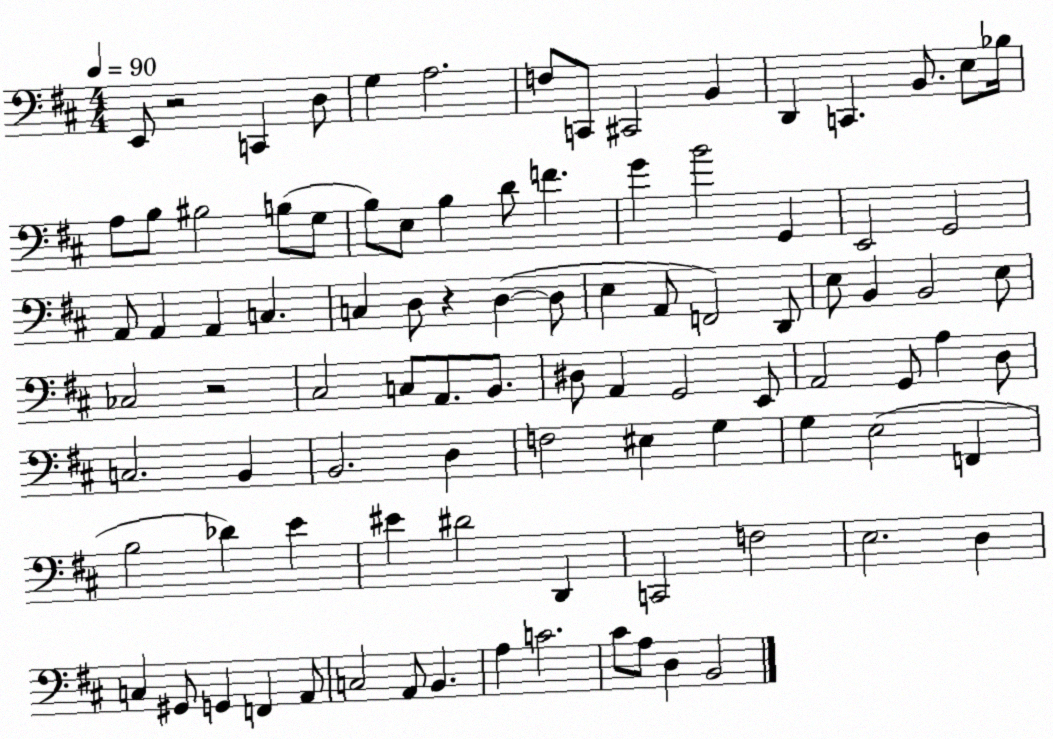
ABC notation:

X:1
T:
M:4/4
L:1/8
Q:1/4=90
K:D clef=bass
E,, z4 =C,,2 D, | G,2 A,6 | =F, =C,, ^C,,4 B,,2 | D,,2 =C,,3 B,,3/2 E, _B,/2 |
A, B, ^B,4 (=B, G, | B,) E, B,2 D =F3 | G2 B4 G,,2 | E,,4 G,,4 |
A,, A,,2 A,,2 =C,3 | =C,2 D, z2 (D,2- D, | E,2 A,, =F,,4) D,, | E, B,,2 B,,4 E, |
_C,4 z4 | C,4 =C, A,,3/2 B,,3/2 | ^D, A,,2 G,,4 E,, | A,,4 G,, A,2 D, |
=C,6 B,,2 | B,,6 D,2 | =F,4 ^E,2 G,2 | G,2 (E,4 =F,,2 |
B,4 _D2) E2 | ^E2 ^D4 =D,,2 | =C,,4 =F,4 | E,6 D,2 |
=C,2 ^G,, =G,,2 =F,,2 A,, | =C,4 A,, B,,3 | A,2 =C6 | C A, D,2 B,,4 |]